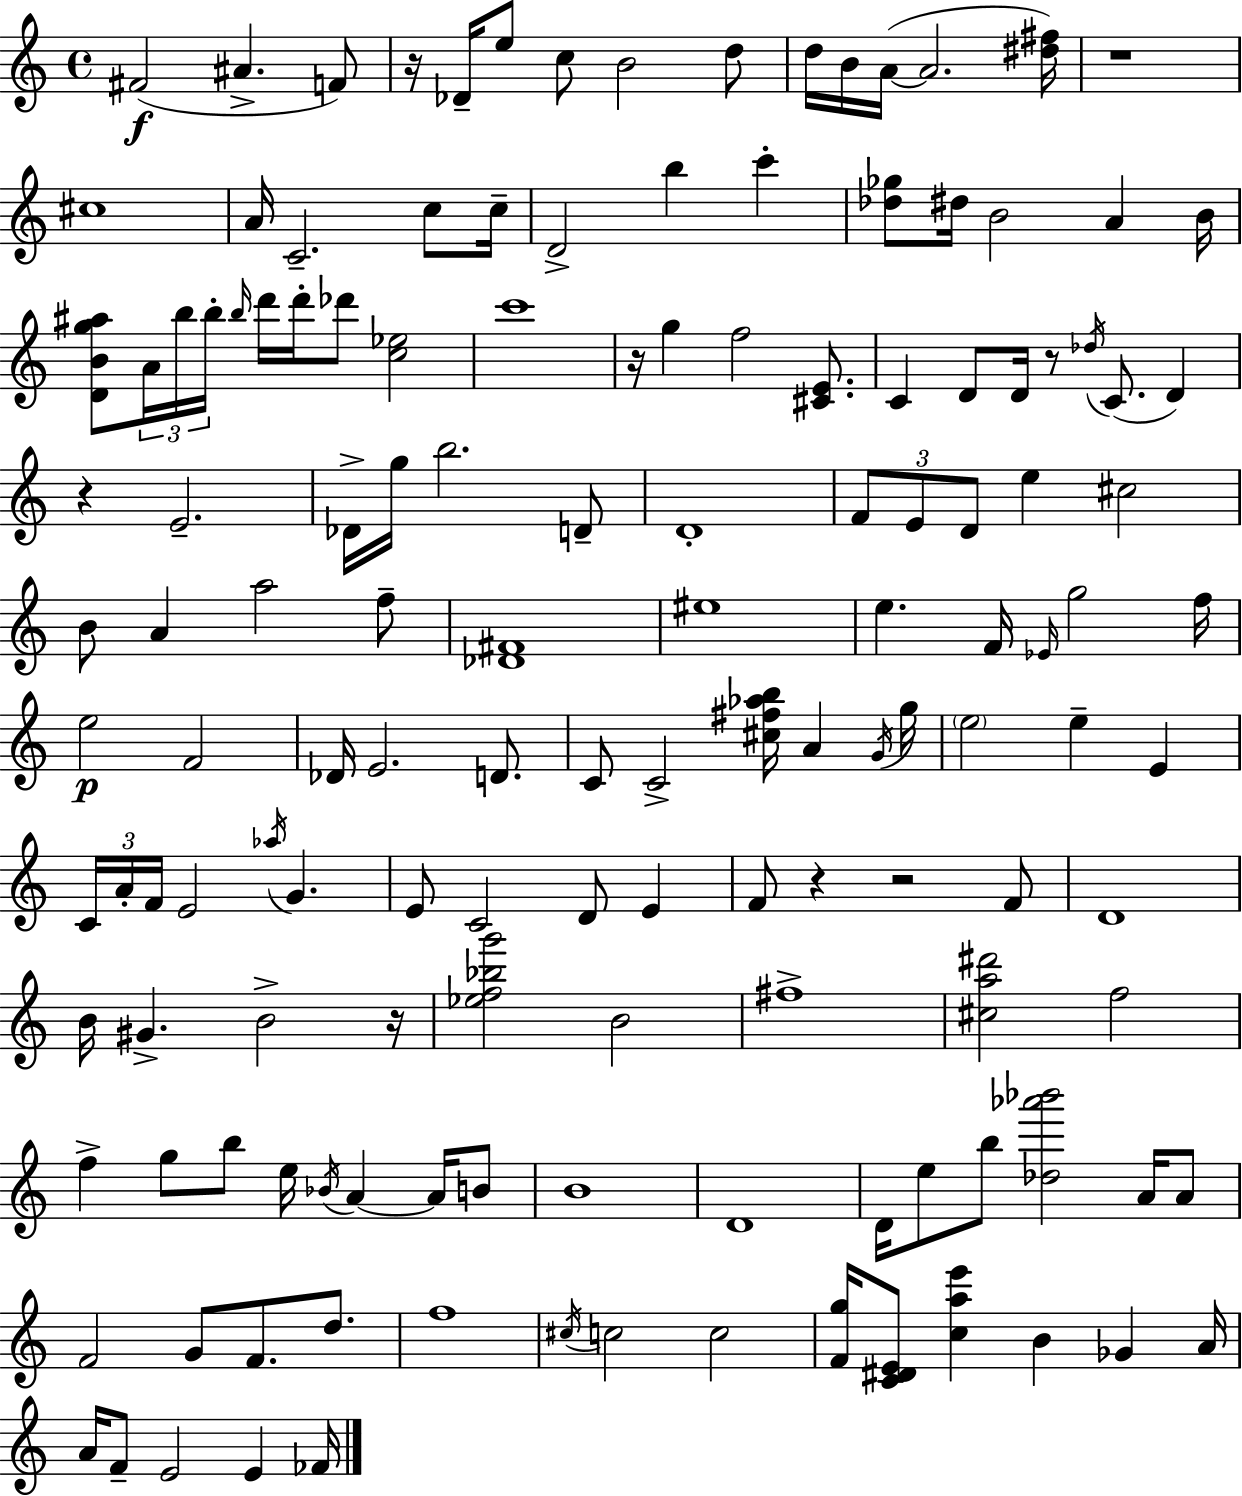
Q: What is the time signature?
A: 4/4